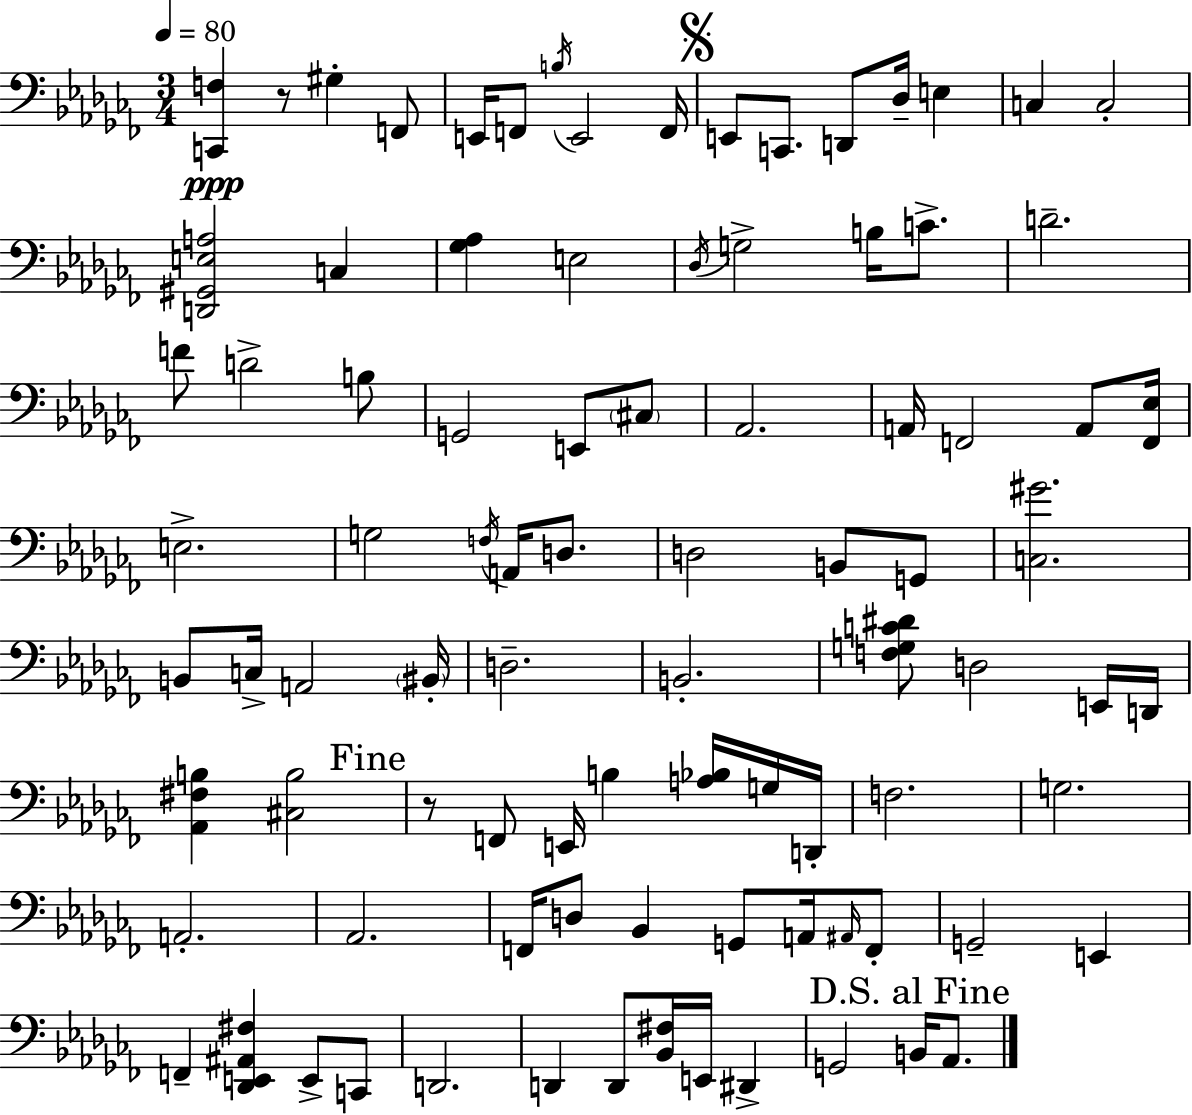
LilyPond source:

{
  \clef bass
  \numericTimeSignature
  \time 3/4
  \key aes \minor
  \tempo 4 = 80
  <c, f>4\ppp r8 gis4-. f,8 | e,16 f,8 \acciaccatura { b16 } e,2 f,16 | \mark \markup { \musicglyph "scripts.segno" } e,8 c,8. d,8 des16-- e4 | c4 c2-. | \break <d, gis, e a>2 c4 | <ges aes>4 e2 | \acciaccatura { des16 } g2-> b16 c'8.-> | d'2.-- | \break f'8 d'2-> b8 | g,2 e,8 \parenthesize cis8 | aes,2. | a,16 f,2 a,8 <f, ees>16 | \break e2.-> | g2 \acciaccatura { f16 } a,16 d8. | d2 b,8 g,8 | <c gis'>2. | \break b,8 c16-> a,2 \parenthesize bis,16-. | d2.-- | b,2.-. | <f g c' dis'>8 d2 e,16 d,16 | \break <aes, fis b>4 <cis b>2 | \once \override Score.RehearsalMark.break-visibility = #begin-of-line-invisible \once \override Score.RehearsalMark.self-alignment-X = #RIGHT \mark "Fine" r8 f,8 e,16 b4 <a bes>16 g16 d,16-. | f2. | g2. | \break a,2.-. | aes,2. | f,16 d8 bes,4 g,8 a,16 \grace { ais,16 } f,8-. | g,2-- e,4 | \break f,4-- <des, e, ais, fis>4 e,8-> c,8 | d,2. | d,4 d,8 <bes, fis>16 e,16 dis,4-> | g,2 b,16 aes,8. | \break \once \override Score.RehearsalMark.break-visibility = #begin-of-line-invisible \once \override Score.RehearsalMark.self-alignment-X = #RIGHT \mark "D.S. al Fine" \bar "|."
}